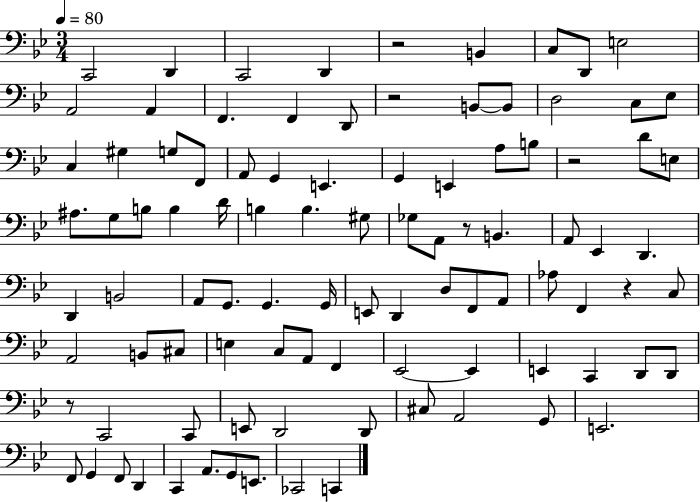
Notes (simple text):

C2/h D2/q C2/h D2/q R/h B2/q C3/e D2/e E3/h A2/h A2/q F2/q. F2/q D2/e R/h B2/e B2/e D3/h C3/e Eb3/e C3/q G#3/q G3/e F2/e A2/e G2/q E2/q. G2/q E2/q A3/e B3/e R/h D4/e E3/e A#3/e. G3/e B3/e B3/q D4/s B3/q B3/q. G#3/e Gb3/e A2/e R/e B2/q. A2/e Eb2/q D2/q. D2/q B2/h A2/e G2/e. G2/q. G2/s E2/e D2/q D3/e F2/e A2/e Ab3/e F2/q R/q C3/e A2/h B2/e C#3/e E3/q C3/e A2/e F2/q Eb2/h Eb2/q E2/q C2/q D2/e D2/e R/e C2/h C2/e E2/e D2/h D2/e C#3/e A2/h G2/e E2/h. F2/e G2/q F2/e D2/q C2/q A2/e. G2/e E2/e. Cb2/h C2/q